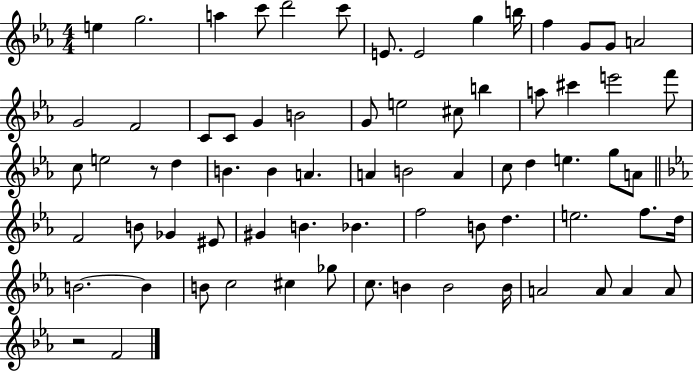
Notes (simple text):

E5/q G5/h. A5/q C6/e D6/h C6/e E4/e. E4/h G5/q B5/s F5/q G4/e G4/e A4/h G4/h F4/h C4/e C4/e G4/q B4/h G4/e E5/h C#5/e B5/q A5/e C#6/q E6/h F6/e C5/e E5/h R/e D5/q B4/q. B4/q A4/q. A4/q B4/h A4/q C5/e D5/q E5/q. G5/e A4/e F4/h B4/e Gb4/q E#4/e G#4/q B4/q. Bb4/q. F5/h B4/e D5/q. E5/h. F5/e. D5/s B4/h. B4/q B4/e C5/h C#5/q Gb5/e C5/e. B4/q B4/h B4/s A4/h A4/e A4/q A4/e R/h F4/h